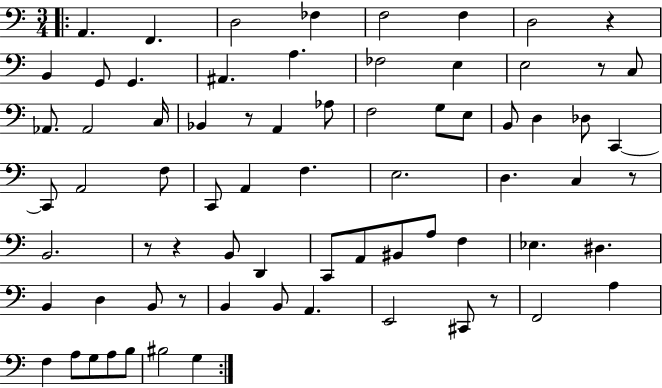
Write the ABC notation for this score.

X:1
T:
M:3/4
L:1/8
K:C clef=bass
|: A,,3 F,,3 | D,4 _F,2 | F,4 F,2 | D,4 z2 |
B,,2 G,, G,,3 | ^A,,3 =A,3 | _F,4 E,2 | E,4 z C, |
_A,,3/2 _A,,4 C,/2 | _B,,2 z A,,2 _A, | F,4 G, E, | B,, D,2 _D, C,,2- |
C,, A,,4 F, | C,, A,,2 F,3 | E,6 | D,3 C,2 z |
B,,6 | z z2 B,, D,,2 | C,, A,, ^B,, A, F,2 | _E,3 ^D,3 |
B,,2 D,2 B,, z | B,,2 B,, A,,3 | E,,4 ^C,, z | F,,4 A,2 |
F,2 A, G, A, B, | ^B,4 G,2 :|